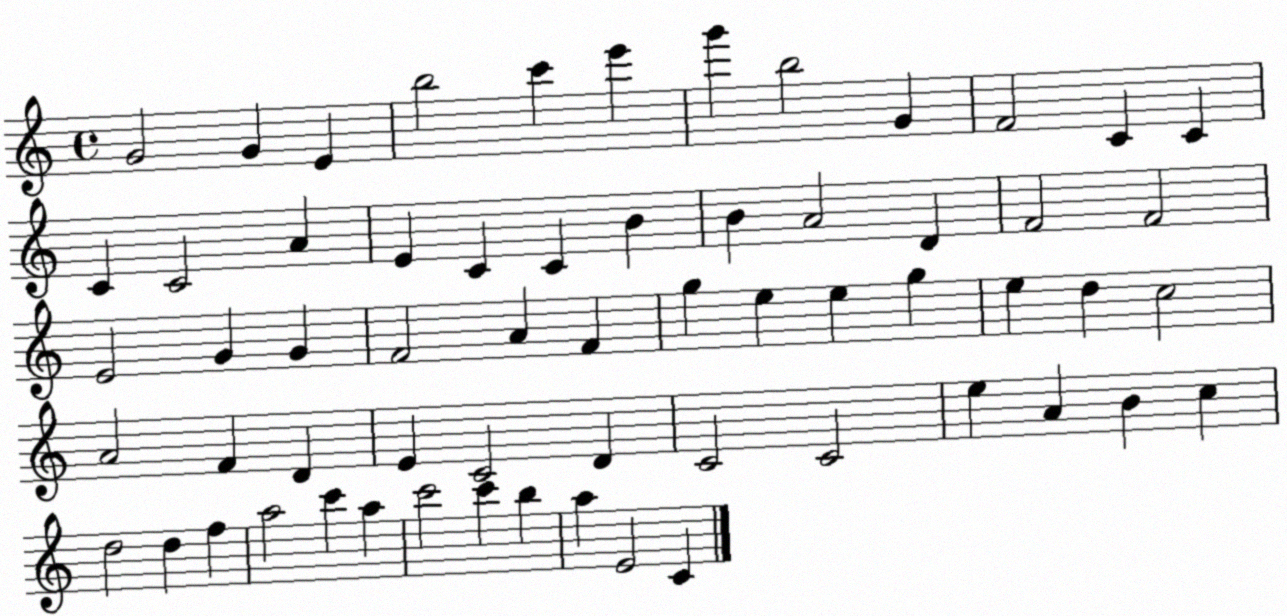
X:1
T:
M:C
L:1/8
K:C
G4 G2 E2 | b4 c'2 e'2 | g'2 b4 G2 | F4 C2 C2 |
C2 C4 A2 | E2 C2 C2 B2 | B2 A4 D2 | F4 F4 |
E4 G2 G2 | F4 A2 F2 | g2 e2 e2 g2 | e2 d2 c4 |
A4 F2 D2 | E2 C4 D2 | C4 C4 | e2 A2 B2 c2 |
d4 d2 f2 | a4 c'2 a2 | c'4 c'2 b2 | a2 E4 C2 |]